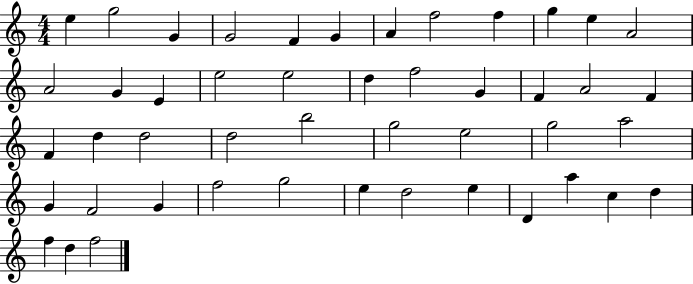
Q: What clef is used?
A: treble